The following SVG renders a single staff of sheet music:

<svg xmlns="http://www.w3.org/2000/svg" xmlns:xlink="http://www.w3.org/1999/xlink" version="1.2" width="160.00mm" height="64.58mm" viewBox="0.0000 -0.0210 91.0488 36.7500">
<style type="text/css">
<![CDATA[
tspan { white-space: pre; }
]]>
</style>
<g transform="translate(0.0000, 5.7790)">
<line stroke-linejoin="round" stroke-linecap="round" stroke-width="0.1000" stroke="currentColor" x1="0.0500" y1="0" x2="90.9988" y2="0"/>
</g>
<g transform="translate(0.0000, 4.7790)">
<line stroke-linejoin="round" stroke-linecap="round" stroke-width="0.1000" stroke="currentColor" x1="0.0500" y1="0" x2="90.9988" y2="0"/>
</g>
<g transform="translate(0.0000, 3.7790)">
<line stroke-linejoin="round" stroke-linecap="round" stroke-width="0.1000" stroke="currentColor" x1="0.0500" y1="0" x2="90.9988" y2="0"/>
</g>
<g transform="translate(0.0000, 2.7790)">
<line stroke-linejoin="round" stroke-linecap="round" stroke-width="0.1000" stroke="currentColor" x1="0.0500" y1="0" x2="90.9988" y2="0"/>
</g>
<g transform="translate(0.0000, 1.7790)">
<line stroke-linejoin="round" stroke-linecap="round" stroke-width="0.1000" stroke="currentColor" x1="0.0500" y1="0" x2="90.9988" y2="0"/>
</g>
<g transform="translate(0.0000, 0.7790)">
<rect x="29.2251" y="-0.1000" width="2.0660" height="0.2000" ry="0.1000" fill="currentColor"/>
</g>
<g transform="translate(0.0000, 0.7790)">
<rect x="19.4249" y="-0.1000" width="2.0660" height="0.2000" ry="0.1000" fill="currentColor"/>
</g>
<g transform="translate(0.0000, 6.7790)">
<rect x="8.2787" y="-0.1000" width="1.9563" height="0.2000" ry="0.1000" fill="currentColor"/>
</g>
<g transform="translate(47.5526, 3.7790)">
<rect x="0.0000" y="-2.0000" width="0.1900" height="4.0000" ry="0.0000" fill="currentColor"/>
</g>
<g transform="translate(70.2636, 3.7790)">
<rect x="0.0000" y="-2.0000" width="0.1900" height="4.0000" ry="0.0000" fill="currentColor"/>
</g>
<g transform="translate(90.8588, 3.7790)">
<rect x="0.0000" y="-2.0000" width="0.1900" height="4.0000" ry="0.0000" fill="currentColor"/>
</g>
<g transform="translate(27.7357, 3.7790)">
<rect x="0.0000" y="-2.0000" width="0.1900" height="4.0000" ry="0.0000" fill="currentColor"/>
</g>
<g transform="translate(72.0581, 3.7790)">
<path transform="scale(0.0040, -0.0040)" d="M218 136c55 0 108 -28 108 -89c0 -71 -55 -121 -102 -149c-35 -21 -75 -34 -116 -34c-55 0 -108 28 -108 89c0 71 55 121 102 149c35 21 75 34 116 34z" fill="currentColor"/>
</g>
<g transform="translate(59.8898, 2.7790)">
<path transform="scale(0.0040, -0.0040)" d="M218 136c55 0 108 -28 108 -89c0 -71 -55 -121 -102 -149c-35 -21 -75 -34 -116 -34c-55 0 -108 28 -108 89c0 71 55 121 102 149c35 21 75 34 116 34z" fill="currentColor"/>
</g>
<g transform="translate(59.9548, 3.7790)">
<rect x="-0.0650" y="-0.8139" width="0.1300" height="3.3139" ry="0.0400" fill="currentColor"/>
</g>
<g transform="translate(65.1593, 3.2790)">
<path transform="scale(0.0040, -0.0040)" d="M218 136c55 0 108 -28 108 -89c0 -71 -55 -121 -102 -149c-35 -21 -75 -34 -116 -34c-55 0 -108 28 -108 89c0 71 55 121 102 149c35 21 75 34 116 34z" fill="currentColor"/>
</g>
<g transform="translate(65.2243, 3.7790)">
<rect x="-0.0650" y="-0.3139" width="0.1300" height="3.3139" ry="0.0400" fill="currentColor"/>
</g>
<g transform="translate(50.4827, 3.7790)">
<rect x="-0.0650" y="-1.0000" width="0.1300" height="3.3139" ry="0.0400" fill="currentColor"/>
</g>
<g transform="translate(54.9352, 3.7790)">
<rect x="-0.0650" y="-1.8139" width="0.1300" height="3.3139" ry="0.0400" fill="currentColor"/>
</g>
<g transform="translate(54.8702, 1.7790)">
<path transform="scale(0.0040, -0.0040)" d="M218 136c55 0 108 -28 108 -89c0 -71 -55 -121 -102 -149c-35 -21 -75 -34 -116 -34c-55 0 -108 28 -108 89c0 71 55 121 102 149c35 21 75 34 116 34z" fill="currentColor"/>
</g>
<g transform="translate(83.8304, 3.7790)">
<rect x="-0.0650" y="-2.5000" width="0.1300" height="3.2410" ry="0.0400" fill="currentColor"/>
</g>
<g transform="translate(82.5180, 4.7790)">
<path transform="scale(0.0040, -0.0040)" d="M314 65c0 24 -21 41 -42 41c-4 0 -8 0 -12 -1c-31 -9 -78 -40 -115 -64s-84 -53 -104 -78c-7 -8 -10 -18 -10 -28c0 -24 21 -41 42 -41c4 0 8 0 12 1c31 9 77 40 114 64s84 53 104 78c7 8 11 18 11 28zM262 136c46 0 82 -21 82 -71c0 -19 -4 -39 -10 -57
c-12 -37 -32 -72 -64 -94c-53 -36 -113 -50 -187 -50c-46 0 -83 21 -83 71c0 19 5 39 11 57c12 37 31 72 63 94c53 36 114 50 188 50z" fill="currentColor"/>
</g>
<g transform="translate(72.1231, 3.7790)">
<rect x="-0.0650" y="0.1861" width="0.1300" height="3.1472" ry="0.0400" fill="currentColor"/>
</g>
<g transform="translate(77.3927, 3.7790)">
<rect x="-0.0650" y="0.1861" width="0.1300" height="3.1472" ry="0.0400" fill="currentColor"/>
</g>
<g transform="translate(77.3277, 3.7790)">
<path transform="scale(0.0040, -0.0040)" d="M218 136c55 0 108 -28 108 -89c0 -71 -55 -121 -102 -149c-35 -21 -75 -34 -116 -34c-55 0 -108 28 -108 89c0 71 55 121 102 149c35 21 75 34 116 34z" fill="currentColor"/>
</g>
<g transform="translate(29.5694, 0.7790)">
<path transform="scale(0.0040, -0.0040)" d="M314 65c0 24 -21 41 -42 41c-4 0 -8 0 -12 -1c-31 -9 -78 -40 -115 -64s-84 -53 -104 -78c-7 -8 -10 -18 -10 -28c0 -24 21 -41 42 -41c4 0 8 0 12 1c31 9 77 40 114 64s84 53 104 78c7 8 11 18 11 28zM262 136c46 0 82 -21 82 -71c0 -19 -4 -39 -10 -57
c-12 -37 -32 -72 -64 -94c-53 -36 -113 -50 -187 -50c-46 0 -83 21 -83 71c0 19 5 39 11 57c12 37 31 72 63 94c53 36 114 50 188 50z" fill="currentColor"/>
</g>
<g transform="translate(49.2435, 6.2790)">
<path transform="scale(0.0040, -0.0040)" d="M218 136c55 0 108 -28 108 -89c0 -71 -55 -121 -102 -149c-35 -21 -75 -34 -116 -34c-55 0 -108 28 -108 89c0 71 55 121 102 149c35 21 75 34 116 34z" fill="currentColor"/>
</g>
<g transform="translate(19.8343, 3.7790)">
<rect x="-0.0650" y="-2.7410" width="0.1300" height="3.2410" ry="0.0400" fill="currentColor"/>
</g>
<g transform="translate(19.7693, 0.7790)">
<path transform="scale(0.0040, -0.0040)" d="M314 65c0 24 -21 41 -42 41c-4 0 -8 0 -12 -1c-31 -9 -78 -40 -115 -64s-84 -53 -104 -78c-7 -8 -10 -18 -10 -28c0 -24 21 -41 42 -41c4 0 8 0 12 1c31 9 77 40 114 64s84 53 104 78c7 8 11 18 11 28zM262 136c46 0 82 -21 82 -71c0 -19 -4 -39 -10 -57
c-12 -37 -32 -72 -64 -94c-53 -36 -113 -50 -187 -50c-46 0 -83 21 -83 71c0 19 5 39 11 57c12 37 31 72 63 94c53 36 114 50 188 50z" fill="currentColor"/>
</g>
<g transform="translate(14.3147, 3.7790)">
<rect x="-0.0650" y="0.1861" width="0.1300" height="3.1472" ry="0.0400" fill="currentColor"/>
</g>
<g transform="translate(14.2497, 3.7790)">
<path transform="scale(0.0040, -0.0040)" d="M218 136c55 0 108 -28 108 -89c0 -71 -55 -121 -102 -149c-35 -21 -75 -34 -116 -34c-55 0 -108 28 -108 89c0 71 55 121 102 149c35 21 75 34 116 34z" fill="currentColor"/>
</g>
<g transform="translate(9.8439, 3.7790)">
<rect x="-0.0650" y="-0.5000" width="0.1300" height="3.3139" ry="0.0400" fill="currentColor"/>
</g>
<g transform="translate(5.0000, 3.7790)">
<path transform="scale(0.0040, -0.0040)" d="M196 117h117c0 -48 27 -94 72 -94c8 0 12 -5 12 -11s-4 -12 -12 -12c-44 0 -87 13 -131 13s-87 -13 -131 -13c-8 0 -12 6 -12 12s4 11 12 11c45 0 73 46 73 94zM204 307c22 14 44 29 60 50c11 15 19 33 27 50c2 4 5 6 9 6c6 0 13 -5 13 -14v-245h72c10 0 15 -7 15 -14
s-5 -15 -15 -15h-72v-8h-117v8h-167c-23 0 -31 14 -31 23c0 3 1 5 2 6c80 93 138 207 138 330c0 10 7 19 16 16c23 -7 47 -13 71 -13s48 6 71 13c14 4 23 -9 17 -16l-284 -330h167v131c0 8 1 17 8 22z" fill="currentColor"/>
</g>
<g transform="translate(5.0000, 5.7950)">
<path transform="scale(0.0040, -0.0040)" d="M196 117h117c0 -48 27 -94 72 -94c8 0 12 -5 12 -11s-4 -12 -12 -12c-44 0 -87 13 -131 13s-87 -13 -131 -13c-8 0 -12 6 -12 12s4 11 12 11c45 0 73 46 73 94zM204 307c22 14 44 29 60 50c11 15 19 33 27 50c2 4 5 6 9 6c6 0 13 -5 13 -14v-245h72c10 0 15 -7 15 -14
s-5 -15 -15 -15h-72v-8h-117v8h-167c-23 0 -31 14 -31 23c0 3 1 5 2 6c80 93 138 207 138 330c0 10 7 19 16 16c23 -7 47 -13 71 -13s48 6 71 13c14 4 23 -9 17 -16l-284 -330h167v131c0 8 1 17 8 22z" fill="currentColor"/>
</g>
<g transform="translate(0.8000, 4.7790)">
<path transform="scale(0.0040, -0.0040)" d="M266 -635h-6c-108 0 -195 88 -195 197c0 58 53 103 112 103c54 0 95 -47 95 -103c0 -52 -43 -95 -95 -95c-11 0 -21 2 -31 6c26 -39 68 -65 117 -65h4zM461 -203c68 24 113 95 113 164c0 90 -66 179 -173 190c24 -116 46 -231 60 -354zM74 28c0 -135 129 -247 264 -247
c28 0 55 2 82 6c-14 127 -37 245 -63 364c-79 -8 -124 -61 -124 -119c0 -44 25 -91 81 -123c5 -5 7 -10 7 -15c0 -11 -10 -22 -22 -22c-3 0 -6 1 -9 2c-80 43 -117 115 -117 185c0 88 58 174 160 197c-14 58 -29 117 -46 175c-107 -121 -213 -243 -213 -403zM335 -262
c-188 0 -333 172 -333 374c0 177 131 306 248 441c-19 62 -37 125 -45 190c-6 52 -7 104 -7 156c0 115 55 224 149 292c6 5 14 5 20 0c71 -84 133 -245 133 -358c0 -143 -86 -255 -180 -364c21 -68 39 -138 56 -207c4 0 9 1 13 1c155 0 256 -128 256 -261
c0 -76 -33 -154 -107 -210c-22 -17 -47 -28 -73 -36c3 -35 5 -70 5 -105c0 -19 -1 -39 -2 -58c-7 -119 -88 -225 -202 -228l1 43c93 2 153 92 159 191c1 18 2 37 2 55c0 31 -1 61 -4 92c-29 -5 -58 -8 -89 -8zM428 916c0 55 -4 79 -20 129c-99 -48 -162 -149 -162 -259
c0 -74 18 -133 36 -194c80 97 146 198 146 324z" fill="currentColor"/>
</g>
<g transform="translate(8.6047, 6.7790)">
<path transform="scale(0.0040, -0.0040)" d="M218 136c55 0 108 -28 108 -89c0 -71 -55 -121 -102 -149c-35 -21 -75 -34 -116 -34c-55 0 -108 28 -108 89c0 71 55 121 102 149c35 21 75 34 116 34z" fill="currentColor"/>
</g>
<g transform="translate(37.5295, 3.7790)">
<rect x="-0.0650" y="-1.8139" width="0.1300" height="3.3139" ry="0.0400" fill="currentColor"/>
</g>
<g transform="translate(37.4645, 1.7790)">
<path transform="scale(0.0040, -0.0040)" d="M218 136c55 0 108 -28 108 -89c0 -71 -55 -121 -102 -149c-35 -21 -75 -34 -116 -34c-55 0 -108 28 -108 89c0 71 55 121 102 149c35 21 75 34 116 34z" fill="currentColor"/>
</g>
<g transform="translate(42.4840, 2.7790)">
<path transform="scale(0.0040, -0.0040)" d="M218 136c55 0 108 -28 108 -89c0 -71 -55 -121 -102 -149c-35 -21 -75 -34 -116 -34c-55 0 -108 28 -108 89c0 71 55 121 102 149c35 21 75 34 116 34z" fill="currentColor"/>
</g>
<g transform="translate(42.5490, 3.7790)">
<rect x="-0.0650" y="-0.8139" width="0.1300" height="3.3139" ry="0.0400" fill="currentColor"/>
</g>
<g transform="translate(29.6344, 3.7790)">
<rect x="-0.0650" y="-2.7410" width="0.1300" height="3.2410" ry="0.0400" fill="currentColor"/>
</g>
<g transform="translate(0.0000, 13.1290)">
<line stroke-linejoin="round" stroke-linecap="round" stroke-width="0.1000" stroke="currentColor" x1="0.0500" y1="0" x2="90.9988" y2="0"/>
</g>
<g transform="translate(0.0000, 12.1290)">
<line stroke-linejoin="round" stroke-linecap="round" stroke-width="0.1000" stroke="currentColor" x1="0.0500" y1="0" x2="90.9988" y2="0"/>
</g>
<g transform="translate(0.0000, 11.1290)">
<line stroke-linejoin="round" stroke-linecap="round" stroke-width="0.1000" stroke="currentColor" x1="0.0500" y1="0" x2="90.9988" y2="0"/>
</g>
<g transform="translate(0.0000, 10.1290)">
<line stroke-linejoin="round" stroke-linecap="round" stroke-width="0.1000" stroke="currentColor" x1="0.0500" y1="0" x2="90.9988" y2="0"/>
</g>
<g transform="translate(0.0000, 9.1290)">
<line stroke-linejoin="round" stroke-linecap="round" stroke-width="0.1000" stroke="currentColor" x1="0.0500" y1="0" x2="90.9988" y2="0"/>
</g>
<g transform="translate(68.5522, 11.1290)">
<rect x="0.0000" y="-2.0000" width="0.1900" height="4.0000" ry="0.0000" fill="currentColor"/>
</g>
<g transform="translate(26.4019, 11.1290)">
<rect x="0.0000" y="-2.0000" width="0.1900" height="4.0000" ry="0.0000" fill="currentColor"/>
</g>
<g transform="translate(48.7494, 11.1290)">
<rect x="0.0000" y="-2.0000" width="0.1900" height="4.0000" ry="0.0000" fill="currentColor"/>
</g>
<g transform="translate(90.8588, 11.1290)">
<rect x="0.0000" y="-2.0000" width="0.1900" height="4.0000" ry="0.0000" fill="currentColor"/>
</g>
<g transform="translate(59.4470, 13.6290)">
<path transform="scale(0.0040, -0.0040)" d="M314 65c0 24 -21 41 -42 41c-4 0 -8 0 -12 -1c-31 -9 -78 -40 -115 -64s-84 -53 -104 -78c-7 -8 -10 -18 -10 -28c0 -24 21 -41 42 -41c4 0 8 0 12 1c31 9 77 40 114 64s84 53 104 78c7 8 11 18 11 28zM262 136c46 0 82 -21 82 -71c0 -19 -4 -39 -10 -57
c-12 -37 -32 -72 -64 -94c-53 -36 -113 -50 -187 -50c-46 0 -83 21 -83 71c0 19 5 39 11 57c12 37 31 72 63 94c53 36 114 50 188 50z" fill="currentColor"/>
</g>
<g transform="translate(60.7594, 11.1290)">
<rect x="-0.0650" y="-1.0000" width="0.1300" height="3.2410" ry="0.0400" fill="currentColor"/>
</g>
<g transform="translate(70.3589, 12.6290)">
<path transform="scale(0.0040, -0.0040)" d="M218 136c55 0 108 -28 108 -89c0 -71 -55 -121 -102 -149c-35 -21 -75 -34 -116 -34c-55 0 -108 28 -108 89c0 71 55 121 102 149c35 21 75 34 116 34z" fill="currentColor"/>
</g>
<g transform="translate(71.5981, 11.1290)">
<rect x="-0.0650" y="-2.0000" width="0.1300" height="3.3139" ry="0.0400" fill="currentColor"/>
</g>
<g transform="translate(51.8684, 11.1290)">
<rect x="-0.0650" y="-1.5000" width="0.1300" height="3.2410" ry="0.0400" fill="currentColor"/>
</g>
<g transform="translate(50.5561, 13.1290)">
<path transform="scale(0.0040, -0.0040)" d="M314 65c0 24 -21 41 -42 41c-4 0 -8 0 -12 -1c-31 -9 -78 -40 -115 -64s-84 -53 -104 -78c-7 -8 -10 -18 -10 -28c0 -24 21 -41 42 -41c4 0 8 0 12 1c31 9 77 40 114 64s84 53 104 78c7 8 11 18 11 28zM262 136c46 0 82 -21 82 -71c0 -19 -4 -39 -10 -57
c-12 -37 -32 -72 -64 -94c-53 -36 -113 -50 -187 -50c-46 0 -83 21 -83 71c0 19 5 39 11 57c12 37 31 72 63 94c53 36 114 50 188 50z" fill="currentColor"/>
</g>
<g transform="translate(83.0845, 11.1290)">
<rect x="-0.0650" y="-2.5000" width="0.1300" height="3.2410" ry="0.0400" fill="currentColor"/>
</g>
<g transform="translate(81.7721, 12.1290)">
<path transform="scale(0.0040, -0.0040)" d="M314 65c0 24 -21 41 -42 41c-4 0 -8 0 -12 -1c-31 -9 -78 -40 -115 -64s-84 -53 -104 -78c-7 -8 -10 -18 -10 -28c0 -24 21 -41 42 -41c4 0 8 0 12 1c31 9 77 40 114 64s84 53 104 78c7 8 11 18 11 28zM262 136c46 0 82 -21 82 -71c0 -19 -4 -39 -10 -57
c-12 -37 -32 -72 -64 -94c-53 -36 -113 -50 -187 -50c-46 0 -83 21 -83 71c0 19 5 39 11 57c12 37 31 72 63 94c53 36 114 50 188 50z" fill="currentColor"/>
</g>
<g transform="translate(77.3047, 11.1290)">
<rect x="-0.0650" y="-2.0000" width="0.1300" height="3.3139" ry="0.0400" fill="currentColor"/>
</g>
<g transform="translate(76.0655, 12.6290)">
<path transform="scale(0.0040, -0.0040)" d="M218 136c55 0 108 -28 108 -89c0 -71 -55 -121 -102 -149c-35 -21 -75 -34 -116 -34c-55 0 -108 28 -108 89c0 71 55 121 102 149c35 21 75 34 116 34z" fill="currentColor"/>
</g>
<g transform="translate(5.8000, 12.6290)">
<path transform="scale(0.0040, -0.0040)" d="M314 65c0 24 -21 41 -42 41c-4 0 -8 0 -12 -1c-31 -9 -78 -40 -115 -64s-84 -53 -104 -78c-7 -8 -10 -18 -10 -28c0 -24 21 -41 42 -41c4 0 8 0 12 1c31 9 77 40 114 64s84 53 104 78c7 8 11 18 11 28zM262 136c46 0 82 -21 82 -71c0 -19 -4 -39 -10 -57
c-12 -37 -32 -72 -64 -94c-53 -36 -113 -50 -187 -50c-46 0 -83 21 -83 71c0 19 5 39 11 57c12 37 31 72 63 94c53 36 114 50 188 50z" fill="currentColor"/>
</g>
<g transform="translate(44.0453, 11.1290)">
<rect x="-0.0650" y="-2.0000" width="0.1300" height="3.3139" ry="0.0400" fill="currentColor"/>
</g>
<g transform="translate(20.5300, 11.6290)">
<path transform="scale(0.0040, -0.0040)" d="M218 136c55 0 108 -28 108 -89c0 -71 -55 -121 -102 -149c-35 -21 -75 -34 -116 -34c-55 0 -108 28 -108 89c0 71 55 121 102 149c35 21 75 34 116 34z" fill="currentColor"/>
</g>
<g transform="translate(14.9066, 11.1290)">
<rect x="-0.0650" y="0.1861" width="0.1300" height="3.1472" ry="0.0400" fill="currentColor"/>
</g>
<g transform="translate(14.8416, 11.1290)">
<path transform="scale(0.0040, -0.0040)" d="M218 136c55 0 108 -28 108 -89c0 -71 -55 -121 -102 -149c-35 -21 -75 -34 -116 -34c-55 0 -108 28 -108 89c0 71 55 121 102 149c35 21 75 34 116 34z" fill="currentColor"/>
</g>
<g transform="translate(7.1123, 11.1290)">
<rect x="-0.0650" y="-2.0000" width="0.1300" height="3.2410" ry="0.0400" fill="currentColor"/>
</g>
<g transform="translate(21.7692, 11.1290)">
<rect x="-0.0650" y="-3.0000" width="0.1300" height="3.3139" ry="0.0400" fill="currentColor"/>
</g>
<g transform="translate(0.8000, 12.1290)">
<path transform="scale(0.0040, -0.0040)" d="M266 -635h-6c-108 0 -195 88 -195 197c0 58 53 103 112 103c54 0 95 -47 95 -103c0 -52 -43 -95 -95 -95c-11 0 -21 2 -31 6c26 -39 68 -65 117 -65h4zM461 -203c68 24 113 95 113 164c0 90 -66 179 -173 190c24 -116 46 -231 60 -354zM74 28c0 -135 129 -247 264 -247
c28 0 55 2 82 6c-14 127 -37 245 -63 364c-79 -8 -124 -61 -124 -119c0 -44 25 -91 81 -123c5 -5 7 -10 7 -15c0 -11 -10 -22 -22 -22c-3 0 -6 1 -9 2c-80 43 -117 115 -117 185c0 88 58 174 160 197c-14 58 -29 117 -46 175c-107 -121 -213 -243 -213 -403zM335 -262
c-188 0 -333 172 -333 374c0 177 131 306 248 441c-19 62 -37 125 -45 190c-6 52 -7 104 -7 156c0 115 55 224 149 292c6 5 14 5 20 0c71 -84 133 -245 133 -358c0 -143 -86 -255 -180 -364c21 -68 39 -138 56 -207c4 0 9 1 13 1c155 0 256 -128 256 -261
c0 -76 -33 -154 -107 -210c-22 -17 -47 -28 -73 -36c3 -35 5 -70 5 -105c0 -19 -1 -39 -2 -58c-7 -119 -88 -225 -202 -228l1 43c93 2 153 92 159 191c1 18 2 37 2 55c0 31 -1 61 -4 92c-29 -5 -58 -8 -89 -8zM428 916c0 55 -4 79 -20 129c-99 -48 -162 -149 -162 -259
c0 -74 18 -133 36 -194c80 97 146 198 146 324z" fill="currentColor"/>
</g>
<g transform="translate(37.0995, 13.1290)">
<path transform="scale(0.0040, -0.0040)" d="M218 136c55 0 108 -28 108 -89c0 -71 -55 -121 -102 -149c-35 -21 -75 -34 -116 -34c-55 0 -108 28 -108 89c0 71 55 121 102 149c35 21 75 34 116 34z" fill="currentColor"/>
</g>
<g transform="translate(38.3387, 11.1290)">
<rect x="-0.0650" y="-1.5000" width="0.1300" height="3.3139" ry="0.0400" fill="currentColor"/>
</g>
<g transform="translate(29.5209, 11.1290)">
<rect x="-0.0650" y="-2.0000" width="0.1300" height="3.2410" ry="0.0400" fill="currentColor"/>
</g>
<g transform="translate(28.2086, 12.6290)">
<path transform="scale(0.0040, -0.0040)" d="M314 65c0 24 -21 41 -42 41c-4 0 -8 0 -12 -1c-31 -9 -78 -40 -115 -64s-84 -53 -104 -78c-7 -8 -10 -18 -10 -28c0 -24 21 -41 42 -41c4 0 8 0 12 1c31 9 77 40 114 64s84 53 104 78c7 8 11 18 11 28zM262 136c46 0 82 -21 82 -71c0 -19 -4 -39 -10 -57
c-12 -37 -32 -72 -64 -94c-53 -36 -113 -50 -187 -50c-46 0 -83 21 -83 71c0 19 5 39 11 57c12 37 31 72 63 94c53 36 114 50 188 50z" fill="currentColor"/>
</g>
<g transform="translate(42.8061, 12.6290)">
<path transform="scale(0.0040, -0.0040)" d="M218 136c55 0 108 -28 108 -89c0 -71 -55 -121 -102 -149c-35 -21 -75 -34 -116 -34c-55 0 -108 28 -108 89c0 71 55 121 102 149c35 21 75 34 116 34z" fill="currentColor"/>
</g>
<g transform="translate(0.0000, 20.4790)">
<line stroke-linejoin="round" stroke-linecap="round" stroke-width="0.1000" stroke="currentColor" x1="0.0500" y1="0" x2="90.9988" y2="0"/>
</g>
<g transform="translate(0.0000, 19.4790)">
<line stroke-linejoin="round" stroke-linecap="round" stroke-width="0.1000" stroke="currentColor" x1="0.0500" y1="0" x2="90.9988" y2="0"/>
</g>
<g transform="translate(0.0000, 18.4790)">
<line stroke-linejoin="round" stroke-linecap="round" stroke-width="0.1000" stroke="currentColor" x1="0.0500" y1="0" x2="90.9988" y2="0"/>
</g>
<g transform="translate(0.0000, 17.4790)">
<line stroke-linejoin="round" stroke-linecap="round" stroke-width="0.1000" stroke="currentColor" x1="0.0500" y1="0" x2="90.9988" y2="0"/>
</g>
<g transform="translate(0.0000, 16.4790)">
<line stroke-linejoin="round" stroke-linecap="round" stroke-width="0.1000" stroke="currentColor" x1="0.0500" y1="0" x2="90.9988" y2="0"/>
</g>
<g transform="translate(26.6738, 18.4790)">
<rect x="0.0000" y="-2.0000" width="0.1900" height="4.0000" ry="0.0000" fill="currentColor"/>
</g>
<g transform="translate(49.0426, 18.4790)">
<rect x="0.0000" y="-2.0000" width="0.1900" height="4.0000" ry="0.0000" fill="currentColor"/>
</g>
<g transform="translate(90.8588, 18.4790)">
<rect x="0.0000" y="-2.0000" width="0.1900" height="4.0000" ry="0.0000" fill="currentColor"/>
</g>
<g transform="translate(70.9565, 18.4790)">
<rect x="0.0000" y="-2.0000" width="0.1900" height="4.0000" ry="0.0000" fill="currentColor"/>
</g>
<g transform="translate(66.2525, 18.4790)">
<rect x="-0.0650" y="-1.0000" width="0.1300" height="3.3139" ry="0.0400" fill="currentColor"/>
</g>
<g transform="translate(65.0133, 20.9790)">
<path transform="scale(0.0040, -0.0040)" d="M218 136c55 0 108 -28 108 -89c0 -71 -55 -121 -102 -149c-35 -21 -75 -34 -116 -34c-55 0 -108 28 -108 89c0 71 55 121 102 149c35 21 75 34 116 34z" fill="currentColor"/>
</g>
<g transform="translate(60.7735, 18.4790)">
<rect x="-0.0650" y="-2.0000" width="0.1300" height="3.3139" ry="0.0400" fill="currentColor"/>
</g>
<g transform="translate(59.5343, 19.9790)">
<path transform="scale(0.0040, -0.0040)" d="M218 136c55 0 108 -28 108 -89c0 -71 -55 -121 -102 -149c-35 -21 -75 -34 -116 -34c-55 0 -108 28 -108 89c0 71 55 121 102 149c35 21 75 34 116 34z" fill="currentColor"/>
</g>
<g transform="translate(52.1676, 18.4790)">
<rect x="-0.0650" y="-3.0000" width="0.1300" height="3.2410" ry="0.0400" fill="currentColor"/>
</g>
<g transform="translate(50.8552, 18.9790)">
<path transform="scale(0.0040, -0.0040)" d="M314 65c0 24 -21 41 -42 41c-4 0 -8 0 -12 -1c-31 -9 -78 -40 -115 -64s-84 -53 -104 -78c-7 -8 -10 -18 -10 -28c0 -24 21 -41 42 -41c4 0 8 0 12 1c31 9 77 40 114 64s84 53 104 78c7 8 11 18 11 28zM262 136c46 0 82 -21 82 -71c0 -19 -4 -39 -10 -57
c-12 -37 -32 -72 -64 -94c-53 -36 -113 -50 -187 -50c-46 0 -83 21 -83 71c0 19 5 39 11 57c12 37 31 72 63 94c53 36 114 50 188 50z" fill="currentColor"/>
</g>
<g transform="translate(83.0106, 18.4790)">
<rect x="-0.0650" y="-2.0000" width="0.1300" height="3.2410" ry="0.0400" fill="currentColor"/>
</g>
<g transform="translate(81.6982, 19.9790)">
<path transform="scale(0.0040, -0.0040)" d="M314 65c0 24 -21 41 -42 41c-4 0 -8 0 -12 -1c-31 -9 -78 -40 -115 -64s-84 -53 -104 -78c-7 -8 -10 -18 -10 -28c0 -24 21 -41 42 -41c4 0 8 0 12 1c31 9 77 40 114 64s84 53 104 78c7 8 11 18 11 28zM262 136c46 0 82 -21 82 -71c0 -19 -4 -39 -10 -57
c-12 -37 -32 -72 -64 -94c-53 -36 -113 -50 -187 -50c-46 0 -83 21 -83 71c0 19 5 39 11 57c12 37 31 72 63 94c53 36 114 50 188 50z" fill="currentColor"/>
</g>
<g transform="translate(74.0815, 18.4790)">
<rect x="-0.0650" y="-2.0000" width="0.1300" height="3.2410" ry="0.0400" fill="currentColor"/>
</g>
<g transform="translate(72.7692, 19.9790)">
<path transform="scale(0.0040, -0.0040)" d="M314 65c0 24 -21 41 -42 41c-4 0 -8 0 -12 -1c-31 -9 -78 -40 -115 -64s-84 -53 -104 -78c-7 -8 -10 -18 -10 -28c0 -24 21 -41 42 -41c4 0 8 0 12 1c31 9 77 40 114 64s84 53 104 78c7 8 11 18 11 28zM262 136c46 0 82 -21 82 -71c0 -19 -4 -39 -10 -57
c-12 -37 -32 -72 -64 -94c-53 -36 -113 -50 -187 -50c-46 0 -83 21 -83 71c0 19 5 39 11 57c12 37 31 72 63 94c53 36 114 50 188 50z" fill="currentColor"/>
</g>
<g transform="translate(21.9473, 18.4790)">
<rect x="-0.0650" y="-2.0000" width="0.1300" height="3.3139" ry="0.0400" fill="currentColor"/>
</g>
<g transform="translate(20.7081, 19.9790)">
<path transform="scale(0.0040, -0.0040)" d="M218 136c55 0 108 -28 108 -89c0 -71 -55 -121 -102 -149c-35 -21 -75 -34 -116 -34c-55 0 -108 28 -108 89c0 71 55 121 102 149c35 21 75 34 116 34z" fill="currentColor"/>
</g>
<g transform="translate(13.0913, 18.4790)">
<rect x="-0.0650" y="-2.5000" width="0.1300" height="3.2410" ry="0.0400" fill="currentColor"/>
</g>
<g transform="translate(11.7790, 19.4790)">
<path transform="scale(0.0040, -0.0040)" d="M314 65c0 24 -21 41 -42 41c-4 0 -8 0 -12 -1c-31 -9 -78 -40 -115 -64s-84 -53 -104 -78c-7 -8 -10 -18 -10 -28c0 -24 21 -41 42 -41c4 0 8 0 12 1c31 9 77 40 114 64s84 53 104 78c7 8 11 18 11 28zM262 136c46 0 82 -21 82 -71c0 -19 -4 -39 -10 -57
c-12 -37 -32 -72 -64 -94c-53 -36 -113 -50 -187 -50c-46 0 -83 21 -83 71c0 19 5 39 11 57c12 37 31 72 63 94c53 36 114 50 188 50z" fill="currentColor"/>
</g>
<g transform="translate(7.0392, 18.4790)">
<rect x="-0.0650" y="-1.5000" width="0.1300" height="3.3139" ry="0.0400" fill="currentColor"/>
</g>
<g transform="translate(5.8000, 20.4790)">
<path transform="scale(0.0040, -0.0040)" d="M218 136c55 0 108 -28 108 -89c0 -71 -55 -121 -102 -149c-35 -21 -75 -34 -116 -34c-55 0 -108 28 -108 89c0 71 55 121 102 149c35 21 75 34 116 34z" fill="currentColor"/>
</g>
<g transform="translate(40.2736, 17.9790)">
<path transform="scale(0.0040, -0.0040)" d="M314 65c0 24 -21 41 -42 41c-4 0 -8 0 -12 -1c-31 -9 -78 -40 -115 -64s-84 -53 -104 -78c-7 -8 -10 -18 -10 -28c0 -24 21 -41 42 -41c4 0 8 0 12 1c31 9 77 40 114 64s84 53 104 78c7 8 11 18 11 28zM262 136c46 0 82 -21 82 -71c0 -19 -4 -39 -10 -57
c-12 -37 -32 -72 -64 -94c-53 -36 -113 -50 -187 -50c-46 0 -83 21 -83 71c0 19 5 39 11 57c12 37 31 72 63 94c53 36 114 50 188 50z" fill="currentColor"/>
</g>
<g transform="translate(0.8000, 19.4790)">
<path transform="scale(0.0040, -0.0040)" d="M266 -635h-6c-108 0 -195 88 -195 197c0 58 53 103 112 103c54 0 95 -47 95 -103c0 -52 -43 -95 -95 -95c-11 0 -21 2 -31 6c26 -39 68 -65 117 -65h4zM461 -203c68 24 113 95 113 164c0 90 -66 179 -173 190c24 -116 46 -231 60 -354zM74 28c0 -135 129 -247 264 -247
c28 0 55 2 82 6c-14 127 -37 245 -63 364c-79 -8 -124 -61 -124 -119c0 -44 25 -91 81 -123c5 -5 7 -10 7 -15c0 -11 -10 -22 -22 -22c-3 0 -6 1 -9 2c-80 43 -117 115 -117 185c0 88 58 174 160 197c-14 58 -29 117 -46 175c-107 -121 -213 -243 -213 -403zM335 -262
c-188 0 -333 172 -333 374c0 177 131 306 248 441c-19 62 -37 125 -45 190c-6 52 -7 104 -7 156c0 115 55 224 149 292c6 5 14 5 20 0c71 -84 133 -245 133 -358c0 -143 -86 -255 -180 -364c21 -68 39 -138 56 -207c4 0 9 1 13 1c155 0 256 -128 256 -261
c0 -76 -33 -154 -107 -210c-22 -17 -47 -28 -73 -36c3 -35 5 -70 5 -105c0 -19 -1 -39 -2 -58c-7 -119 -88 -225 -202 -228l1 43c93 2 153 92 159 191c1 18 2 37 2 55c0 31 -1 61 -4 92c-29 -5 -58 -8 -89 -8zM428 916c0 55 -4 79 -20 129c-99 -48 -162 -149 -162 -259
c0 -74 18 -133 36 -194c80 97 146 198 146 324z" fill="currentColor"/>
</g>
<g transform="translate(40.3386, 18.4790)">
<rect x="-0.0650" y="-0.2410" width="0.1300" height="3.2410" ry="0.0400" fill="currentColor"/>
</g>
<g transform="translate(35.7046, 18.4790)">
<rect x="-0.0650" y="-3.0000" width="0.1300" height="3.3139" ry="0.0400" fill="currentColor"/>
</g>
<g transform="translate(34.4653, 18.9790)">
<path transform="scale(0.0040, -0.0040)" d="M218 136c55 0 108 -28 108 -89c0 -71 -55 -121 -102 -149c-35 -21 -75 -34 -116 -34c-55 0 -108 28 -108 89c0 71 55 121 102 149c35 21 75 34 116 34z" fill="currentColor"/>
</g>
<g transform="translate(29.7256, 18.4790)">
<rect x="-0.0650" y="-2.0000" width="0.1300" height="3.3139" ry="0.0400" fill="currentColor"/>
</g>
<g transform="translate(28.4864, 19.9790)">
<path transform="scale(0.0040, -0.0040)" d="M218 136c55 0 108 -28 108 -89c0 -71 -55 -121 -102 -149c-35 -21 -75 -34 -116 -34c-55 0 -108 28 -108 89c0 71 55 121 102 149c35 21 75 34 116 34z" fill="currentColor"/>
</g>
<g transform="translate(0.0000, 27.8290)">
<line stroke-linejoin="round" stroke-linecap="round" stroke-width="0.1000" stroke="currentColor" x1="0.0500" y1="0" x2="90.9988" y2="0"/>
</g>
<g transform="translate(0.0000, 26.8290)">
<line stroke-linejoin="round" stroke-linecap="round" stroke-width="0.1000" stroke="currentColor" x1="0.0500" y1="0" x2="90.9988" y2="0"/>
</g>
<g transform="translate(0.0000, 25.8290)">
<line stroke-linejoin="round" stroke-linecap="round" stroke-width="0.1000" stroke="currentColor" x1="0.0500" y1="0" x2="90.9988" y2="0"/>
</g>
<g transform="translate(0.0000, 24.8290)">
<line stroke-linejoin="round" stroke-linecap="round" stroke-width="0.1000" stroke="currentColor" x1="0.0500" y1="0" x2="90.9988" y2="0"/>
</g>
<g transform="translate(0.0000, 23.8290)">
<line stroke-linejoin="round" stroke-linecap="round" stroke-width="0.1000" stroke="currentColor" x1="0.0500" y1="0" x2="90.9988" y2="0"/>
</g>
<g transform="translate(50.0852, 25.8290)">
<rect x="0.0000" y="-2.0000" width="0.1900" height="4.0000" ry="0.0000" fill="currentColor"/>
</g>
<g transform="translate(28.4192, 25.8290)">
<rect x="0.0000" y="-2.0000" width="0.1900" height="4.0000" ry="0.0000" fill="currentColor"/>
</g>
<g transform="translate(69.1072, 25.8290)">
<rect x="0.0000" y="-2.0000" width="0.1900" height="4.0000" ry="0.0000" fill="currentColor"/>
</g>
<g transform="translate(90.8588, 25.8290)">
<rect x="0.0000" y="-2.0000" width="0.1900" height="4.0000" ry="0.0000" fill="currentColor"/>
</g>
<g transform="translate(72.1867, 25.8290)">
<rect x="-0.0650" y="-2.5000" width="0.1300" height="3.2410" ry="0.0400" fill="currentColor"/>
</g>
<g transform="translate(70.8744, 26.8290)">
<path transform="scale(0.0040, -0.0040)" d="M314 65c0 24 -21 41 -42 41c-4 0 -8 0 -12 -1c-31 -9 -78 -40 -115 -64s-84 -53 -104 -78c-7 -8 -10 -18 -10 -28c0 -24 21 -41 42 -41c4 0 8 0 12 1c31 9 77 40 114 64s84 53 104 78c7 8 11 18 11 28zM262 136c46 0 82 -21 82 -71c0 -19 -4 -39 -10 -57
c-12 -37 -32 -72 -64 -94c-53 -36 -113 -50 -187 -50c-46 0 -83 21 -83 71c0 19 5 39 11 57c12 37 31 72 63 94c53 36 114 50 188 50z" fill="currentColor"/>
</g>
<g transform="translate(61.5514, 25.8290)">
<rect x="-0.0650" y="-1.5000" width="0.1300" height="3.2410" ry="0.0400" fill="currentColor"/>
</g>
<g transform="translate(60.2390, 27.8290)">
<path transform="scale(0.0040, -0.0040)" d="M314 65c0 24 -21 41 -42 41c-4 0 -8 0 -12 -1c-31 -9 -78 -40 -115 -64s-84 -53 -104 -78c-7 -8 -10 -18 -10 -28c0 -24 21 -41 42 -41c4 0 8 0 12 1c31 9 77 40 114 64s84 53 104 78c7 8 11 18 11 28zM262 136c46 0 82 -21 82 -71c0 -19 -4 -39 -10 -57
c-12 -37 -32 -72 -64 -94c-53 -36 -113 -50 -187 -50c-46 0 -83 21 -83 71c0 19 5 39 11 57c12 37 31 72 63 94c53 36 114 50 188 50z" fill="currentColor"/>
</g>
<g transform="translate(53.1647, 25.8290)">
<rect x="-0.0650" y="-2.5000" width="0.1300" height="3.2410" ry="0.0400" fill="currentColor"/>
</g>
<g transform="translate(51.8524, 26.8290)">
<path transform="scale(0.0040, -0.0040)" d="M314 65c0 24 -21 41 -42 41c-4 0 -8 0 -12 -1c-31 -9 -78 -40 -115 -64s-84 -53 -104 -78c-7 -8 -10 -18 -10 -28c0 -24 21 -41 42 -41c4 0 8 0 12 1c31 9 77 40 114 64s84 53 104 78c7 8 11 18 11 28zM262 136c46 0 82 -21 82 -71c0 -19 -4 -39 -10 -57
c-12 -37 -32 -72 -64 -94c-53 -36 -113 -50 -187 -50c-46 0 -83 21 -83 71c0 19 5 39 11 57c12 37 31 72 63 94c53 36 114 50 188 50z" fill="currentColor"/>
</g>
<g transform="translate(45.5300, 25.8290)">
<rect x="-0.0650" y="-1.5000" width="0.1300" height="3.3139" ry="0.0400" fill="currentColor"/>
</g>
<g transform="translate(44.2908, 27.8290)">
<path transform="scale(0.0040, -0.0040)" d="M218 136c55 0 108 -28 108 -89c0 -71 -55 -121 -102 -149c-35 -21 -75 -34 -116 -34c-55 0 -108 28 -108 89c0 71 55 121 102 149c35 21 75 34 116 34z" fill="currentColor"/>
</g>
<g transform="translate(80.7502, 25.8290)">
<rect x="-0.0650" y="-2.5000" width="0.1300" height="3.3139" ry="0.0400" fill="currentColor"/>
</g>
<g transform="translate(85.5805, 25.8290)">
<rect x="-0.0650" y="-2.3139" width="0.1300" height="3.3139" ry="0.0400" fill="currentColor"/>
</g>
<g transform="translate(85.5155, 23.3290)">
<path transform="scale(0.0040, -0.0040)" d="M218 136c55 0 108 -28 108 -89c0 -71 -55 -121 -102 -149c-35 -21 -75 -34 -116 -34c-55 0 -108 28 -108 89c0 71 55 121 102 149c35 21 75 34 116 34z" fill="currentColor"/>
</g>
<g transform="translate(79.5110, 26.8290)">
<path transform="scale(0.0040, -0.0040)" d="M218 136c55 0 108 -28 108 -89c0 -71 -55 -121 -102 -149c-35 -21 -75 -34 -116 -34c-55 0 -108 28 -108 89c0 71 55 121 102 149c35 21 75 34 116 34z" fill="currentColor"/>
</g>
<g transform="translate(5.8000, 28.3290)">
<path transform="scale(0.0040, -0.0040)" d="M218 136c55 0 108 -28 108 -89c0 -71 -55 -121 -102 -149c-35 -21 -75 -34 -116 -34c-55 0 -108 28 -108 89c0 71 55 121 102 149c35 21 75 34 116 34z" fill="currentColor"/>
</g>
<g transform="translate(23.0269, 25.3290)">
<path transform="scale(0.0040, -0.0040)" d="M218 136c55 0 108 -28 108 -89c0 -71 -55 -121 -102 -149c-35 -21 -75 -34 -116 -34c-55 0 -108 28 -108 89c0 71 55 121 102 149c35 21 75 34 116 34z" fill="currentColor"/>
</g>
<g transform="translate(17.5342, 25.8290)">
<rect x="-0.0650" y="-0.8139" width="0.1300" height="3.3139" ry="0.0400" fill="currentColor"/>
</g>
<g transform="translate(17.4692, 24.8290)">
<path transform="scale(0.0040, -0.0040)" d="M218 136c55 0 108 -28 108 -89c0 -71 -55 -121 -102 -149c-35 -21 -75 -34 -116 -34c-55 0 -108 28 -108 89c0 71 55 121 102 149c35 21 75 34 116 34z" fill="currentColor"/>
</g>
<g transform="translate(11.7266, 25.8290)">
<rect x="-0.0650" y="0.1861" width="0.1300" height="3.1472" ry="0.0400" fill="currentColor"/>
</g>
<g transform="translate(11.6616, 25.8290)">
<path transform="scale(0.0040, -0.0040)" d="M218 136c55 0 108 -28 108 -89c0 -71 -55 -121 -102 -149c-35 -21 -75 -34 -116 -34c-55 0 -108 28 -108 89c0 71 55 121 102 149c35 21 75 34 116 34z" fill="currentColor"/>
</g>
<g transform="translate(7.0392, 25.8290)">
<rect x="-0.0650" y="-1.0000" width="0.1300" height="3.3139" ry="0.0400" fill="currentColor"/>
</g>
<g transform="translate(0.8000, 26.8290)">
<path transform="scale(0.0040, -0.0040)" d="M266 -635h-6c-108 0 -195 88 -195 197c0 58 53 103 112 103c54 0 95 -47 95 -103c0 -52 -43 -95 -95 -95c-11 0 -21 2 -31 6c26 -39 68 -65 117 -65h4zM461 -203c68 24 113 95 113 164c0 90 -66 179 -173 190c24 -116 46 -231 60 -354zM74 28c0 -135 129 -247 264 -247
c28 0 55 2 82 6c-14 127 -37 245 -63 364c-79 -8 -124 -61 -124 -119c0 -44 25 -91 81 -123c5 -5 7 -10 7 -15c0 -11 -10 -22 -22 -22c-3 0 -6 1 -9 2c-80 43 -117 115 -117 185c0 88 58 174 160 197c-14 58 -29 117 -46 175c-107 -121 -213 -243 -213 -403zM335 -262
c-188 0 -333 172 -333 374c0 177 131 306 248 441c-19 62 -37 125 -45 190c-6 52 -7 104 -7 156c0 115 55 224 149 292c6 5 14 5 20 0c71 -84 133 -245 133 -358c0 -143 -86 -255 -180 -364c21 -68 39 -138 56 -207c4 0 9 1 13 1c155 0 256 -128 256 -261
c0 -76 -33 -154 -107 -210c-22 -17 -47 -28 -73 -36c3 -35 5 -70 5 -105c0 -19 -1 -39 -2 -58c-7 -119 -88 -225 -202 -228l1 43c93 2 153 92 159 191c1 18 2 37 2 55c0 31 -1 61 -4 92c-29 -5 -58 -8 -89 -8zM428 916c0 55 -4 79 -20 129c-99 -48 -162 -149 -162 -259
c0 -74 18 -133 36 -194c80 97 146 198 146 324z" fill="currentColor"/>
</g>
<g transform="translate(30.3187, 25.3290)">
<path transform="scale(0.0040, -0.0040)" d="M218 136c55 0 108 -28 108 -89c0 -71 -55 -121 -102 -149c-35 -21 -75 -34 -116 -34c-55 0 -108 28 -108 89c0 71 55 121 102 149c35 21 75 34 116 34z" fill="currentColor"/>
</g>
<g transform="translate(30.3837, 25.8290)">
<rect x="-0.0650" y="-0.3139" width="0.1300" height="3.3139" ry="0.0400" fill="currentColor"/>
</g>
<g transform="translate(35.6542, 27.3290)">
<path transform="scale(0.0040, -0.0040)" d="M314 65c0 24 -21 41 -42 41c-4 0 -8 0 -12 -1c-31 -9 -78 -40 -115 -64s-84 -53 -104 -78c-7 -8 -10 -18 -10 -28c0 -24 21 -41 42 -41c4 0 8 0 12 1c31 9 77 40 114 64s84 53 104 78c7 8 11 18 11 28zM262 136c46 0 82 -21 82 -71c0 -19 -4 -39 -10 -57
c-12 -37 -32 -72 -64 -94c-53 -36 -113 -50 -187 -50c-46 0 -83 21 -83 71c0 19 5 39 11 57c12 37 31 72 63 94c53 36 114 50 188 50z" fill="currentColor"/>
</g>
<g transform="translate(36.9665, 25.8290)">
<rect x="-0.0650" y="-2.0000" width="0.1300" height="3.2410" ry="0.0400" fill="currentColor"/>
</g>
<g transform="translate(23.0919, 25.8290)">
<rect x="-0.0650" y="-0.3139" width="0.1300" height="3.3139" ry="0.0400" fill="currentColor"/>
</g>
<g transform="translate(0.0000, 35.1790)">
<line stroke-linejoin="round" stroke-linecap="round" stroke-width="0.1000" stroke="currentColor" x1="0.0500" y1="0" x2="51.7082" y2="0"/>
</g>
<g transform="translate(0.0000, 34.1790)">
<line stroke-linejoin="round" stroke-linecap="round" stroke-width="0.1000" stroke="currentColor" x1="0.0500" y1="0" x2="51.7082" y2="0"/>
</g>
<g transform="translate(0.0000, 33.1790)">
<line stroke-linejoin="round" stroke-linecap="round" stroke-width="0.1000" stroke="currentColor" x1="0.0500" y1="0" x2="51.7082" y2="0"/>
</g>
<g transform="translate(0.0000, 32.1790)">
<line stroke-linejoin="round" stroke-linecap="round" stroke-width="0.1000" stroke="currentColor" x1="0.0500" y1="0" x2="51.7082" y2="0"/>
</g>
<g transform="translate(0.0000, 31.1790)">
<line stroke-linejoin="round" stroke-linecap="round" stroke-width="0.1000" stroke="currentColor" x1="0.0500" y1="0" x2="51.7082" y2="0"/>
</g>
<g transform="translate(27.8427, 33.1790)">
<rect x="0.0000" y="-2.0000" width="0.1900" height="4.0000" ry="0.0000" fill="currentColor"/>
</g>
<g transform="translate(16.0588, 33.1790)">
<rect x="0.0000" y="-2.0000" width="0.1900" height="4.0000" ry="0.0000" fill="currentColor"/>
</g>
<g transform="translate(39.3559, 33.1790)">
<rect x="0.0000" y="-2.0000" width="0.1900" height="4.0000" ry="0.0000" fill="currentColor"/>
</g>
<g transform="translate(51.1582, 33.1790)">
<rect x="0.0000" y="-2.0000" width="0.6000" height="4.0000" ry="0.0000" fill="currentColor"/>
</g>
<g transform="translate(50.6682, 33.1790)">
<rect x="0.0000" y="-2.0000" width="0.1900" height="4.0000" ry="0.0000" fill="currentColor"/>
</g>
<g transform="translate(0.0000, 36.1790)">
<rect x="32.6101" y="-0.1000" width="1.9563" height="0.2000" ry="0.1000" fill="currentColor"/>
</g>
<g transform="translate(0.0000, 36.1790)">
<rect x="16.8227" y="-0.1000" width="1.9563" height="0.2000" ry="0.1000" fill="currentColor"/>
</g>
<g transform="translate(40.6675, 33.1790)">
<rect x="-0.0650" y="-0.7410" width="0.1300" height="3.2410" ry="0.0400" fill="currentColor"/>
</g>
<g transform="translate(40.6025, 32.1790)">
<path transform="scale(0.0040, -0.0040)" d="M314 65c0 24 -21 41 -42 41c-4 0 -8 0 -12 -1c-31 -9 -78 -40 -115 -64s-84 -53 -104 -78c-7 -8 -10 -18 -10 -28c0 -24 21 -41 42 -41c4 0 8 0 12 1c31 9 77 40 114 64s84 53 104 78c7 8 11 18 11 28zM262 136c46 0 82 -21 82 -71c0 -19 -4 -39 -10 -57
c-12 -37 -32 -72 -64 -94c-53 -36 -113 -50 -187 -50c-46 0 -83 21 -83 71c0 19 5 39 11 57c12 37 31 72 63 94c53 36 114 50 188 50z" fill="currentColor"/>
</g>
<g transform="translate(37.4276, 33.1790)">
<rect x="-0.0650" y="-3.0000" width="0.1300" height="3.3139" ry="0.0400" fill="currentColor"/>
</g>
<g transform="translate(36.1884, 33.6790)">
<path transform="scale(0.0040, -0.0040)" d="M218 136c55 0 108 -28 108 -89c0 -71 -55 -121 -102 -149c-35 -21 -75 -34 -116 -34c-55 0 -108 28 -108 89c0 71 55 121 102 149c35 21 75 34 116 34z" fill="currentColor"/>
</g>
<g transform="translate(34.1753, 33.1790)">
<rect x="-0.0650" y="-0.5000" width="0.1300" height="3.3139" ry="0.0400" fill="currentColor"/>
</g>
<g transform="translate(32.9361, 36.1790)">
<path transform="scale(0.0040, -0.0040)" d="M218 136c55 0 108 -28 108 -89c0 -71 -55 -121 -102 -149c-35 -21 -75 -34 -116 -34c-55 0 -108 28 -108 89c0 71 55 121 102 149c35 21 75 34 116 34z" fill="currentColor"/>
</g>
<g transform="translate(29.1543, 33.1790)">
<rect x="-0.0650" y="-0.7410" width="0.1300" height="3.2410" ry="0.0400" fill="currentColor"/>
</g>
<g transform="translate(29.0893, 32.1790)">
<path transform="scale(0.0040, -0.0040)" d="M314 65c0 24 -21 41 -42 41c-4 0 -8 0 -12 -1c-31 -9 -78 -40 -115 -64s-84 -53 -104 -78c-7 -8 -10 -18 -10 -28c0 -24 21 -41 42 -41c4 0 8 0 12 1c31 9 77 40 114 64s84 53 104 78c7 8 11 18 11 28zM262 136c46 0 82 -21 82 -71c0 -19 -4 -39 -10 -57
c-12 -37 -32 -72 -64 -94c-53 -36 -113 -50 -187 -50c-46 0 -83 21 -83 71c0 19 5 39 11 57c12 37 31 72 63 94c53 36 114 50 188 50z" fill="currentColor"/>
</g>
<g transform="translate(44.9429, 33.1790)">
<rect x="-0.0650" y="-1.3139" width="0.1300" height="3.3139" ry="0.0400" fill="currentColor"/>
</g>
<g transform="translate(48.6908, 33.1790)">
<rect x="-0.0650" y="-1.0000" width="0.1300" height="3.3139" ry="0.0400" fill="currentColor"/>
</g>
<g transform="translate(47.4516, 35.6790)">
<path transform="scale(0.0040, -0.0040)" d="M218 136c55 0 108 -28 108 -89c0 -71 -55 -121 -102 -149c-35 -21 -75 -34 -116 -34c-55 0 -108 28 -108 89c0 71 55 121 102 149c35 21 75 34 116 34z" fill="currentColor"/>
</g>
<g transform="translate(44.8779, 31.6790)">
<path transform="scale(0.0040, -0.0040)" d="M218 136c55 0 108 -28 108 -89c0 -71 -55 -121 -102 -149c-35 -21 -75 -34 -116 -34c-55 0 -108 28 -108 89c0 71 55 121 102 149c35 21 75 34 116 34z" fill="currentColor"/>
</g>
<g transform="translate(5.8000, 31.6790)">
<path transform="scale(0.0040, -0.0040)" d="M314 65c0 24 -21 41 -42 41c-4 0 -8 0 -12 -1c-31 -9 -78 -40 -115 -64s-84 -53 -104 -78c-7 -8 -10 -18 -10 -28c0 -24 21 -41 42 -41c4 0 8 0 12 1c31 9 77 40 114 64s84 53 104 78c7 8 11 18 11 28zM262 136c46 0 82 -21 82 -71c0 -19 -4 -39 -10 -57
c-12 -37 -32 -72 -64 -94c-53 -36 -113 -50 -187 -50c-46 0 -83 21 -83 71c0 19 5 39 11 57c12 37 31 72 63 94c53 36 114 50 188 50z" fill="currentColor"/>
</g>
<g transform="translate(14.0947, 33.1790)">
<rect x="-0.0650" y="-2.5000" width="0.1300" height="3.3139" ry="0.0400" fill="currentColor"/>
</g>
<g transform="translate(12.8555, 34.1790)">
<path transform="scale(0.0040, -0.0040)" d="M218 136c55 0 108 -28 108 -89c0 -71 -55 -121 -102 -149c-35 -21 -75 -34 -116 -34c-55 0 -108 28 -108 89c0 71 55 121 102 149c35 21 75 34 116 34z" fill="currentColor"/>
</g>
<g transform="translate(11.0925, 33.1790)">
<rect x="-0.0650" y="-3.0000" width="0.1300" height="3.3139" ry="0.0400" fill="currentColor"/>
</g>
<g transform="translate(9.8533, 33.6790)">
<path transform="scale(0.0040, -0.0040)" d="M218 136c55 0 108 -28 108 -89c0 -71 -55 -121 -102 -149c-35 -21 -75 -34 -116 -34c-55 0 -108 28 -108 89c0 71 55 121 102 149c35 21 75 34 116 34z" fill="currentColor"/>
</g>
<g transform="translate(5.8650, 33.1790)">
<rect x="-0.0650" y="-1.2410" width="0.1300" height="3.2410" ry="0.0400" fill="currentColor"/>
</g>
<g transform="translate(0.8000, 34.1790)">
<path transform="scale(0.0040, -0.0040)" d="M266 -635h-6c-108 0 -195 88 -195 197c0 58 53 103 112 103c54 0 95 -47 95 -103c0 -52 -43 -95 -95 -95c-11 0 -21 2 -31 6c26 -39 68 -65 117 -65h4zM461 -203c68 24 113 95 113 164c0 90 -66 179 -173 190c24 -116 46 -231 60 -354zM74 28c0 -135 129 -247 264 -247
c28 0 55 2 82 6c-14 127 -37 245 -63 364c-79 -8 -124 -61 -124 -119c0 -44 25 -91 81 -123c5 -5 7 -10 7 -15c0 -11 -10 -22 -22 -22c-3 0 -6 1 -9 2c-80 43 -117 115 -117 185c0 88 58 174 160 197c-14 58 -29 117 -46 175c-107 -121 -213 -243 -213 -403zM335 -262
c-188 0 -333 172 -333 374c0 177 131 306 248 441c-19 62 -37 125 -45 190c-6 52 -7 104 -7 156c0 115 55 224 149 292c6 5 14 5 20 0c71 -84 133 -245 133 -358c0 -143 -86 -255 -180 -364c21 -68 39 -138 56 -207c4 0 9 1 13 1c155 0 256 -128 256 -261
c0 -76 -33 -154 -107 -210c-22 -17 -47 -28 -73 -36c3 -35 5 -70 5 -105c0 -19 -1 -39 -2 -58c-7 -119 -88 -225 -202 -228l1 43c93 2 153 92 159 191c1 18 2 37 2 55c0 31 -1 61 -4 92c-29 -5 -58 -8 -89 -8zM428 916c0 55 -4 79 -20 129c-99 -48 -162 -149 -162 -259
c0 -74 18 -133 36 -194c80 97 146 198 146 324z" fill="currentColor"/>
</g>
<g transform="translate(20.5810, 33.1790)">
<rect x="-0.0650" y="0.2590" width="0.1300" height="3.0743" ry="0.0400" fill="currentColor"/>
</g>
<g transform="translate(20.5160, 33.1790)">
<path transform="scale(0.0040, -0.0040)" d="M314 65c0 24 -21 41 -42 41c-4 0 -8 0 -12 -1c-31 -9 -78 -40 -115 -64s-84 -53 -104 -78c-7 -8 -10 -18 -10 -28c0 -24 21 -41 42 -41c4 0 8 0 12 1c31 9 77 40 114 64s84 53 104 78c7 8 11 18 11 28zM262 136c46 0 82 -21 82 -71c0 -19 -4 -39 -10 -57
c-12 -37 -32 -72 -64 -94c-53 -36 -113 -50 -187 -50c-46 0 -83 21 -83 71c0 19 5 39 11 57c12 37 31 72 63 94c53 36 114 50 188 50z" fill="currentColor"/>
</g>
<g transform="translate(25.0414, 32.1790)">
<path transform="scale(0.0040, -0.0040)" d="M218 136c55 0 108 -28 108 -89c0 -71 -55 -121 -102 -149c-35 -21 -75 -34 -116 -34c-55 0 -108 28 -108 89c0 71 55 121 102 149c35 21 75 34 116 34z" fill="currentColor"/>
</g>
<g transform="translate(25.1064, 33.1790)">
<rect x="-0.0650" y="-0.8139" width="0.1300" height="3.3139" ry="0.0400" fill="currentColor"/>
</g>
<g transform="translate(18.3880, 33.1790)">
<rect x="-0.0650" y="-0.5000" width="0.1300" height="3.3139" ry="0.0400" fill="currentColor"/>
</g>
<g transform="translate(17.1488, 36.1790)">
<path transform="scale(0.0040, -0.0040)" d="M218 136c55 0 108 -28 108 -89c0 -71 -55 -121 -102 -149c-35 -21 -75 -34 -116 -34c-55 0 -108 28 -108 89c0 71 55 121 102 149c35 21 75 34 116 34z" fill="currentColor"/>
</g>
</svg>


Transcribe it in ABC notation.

X:1
T:
M:4/4
L:1/8
K:C
C2 B2 a4 | a4 f2 d2 | D2 f2 d2 c2 | B2 B2 G4 |
F4 B2 A2 | F4 E2 F2 | E4 D4 | F2 F2 G4 |
E2 G4 F2 | F2 A2 c4 | A4 F2 D2 | F4 F4 |
D2 B2 d2 c2 | c2 F4 E2 | G4 E4 | G4 G2 g2 |
e4 A2 G2 | C2 B4 d2 | d4 C2 A2 | d4 e2 D2 |]